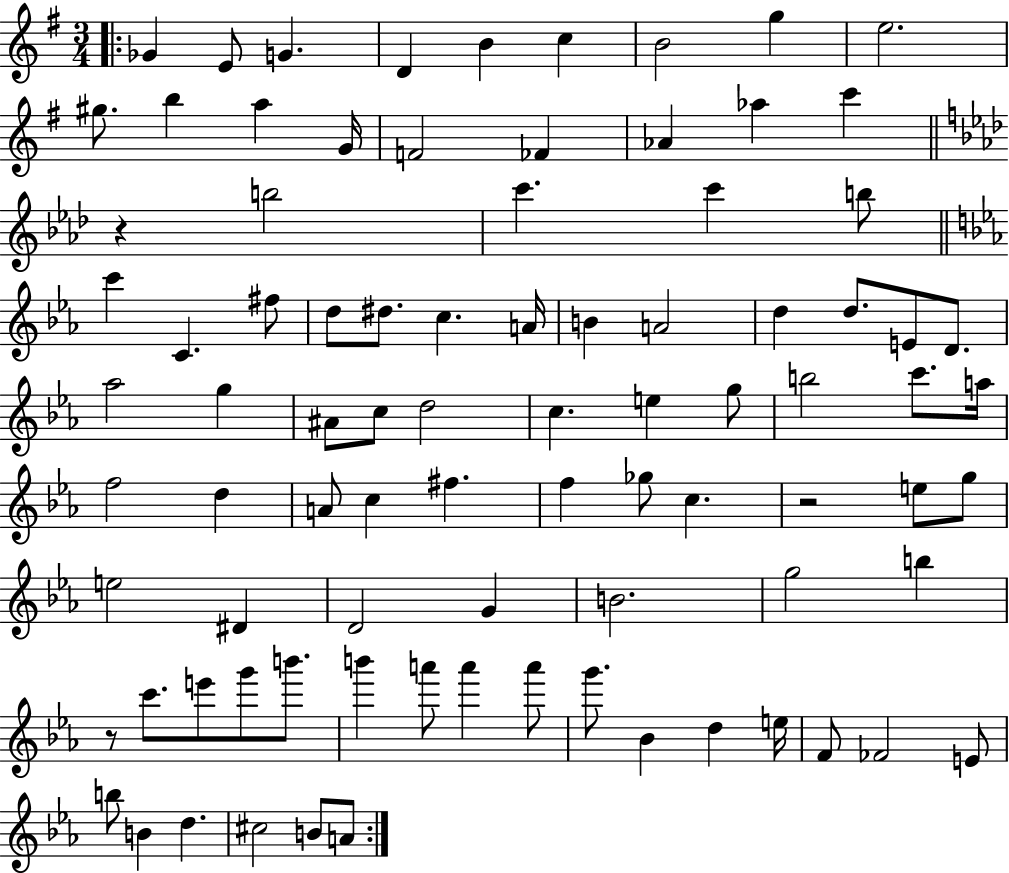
{
  \clef treble
  \numericTimeSignature
  \time 3/4
  \key g \major
  \repeat volta 2 { \bar ".|:" ges'4 e'8 g'4. | d'4 b'4 c''4 | b'2 g''4 | e''2. | \break gis''8. b''4 a''4 g'16 | f'2 fes'4 | aes'4 aes''4 c'''4 | \bar "||" \break \key aes \major r4 b''2 | c'''4. c'''4 b''8 | \bar "||" \break \key ees \major c'''4 c'4. fis''8 | d''8 dis''8. c''4. a'16 | b'4 a'2 | d''4 d''8. e'8 d'8. | \break aes''2 g''4 | ais'8 c''8 d''2 | c''4. e''4 g''8 | b''2 c'''8. a''16 | \break f''2 d''4 | a'8 c''4 fis''4. | f''4 ges''8 c''4. | r2 e''8 g''8 | \break e''2 dis'4 | d'2 g'4 | b'2. | g''2 b''4 | \break r8 c'''8. e'''8 g'''8 b'''8. | b'''4 a'''8 a'''4 a'''8 | g'''8. bes'4 d''4 e''16 | f'8 fes'2 e'8 | \break b''8 b'4 d''4. | cis''2 b'8 a'8 | }
}